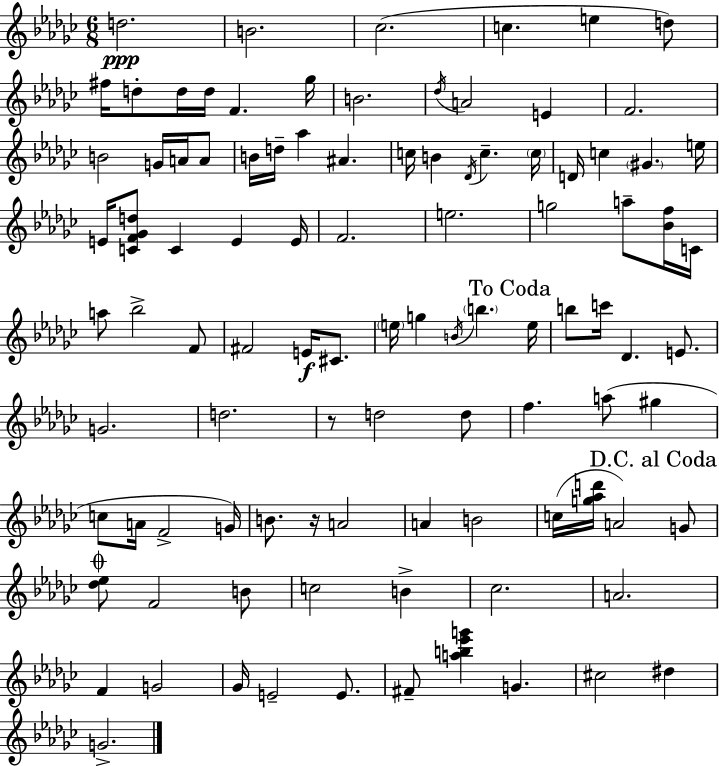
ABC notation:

X:1
T:
M:6/8
L:1/8
K:Ebm
!ppp!=d6 | =B6 | (c6 | =c3 =e2 =d) |
^f/2 .=d =d/2 =d/2 =F3 g/2 | =B6 | {/d/2} =A4 =E2 | F6 |
=B4 =G/2 =A/2 =A | =B/2 !tenuto!=d/2 a2 ^A3 | =c/2 =B2 {/D/2} !tenuto!=c3 =c/2 | =D/2 =c2 ^G3 =e/2 |
=E/2 [=CFG=d] =C2 =E2 =E/2 | F6 | =e6 | =g4 !tenuto!=a [Bf]/2 =C/2 |
=a !accent!b4 F | ^F4 !f!=E/2 ^C3/2 | =e/2 =g2 {/=B/2} =b3 =e/2 "^To Coda"| =b =c'/2 D3 =E3/2 |
=G6 | =d6 | z =d4 =d | f3 (=a ^g2 |
=c =A/2 !accent!F4 =G/2) | =B3/2 z/2 =A4 | =A2 =B4 | (=c/2 [=ga=d']/2 =A4) =G "^D.C. al Coda"|
!coda![de] F4 =B | =c4 !accent!=B2 | c6 | =A6 |
F2 =G4 | G/2 !tenuto!=E4 =E3/2 | !tenuto!^F [=a=be'=g']2 =G3 | ^c4 ^d2 |
!accent!=G6 |]